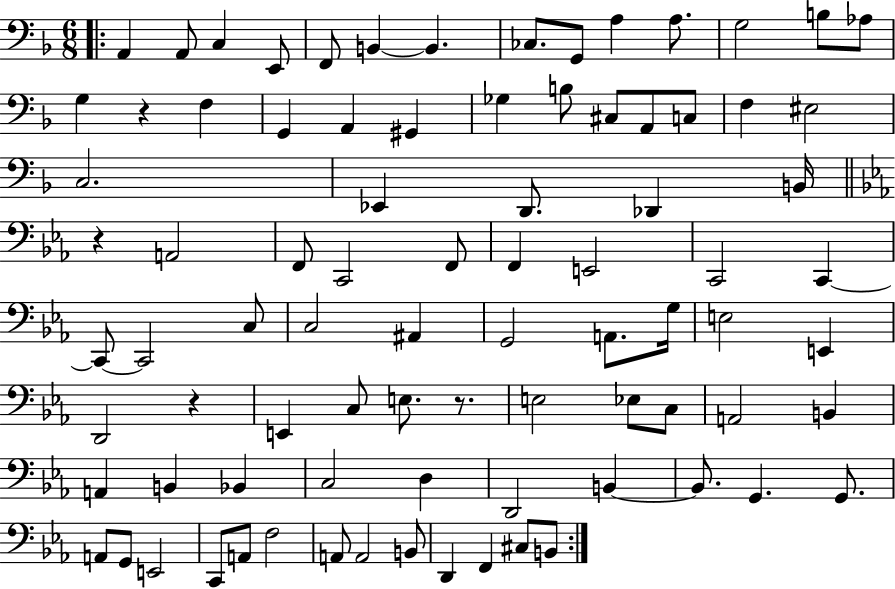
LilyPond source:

{
  \clef bass
  \numericTimeSignature
  \time 6/8
  \key f \major
  \repeat volta 2 { \bar ".|:" a,4 a,8 c4 e,8 | f,8 b,4~ b,4. | ces8. g,8 a4 a8. | g2 b8 aes8 | \break g4 r4 f4 | g,4 a,4 gis,4 | ges4 b8 cis8 a,8 c8 | f4 eis2 | \break c2. | ees,4 d,8. des,4 b,16 | \bar "||" \break \key c \minor r4 a,2 | f,8 c,2 f,8 | f,4 e,2 | c,2 c,4~ | \break c,8~ c,2 c8 | c2 ais,4 | g,2 a,8. g16 | e2 e,4 | \break d,2 r4 | e,4 c8 e8. r8. | e2 ees8 c8 | a,2 b,4 | \break a,4 b,4 bes,4 | c2 d4 | d,2 b,4~ | b,8. g,4. g,8. | \break a,8 g,8 e,2 | c,8 a,8 f2 | a,8 a,2 b,8 | d,4 f,4 cis8 b,8 | \break }
}